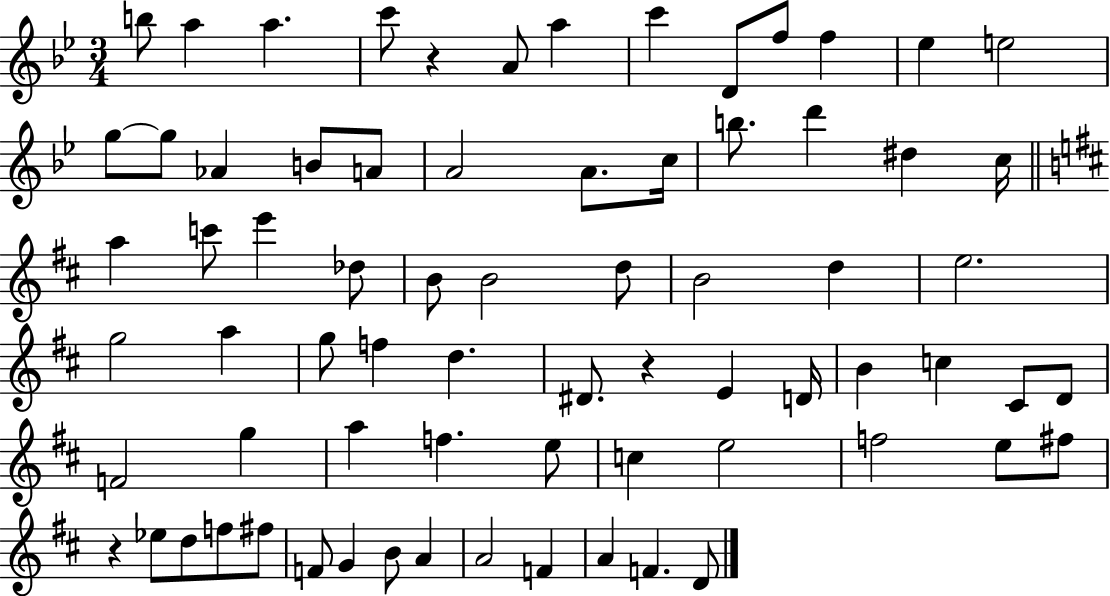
X:1
T:
M:3/4
L:1/8
K:Bb
=b a2 a3 | c' z2 A a2 | c'2 D f f2 | e2 =e4 |
g- g _A2 =B =A | A4 A3/2 c/2 | =b3/2 d'2 ^d2 c/2 ||
K:D
a2 =c' e'2 _d | B B4 d | B4 d2 | e6 |
g4 a2 | g =f2 d3 | ^D3/2 z2 E2 =D/2 | B2 =c2 ^C D |
=F4 g2 | a2 =f3 e | =c2 e4 | =f4 e ^f |
z2 _e d =f ^f | =F G2 B A2 | A4 =F2 | A2 =F3 D |]